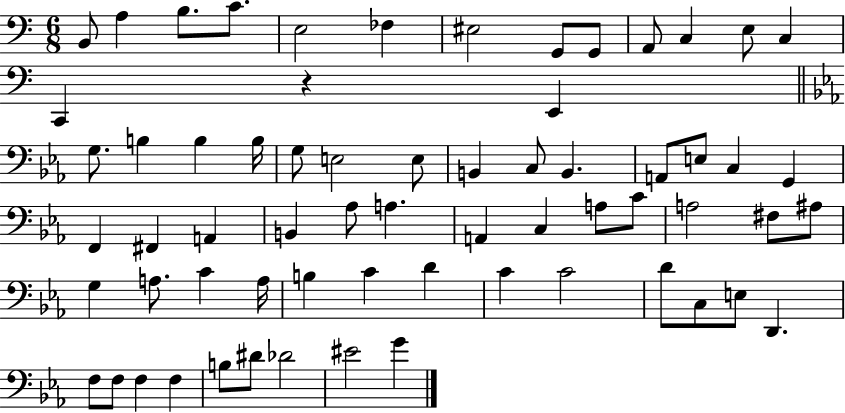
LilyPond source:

{
  \clef bass
  \numericTimeSignature
  \time 6/8
  \key c \major
  b,8 a4 b8. c'8. | e2 fes4 | eis2 g,8 g,8 | a,8 c4 e8 c4 | \break c,4 r4 e,4 | \bar "||" \break \key ees \major g8. b4 b4 b16 | g8 e2 e8 | b,4 c8 b,4. | a,8 e8 c4 g,4 | \break f,4 fis,4 a,4 | b,4 aes8 a4. | a,4 c4 a8 c'8 | a2 fis8 ais8 | \break g4 a8. c'4 a16 | b4 c'4 d'4 | c'4 c'2 | d'8 c8 e8 d,4. | \break f8 f8 f4 f4 | b8 dis'8 des'2 | eis'2 g'4 | \bar "|."
}